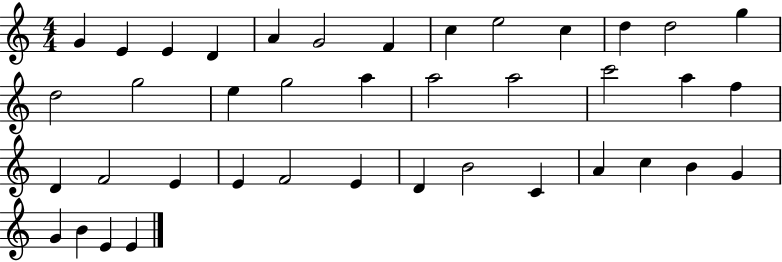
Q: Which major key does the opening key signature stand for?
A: C major